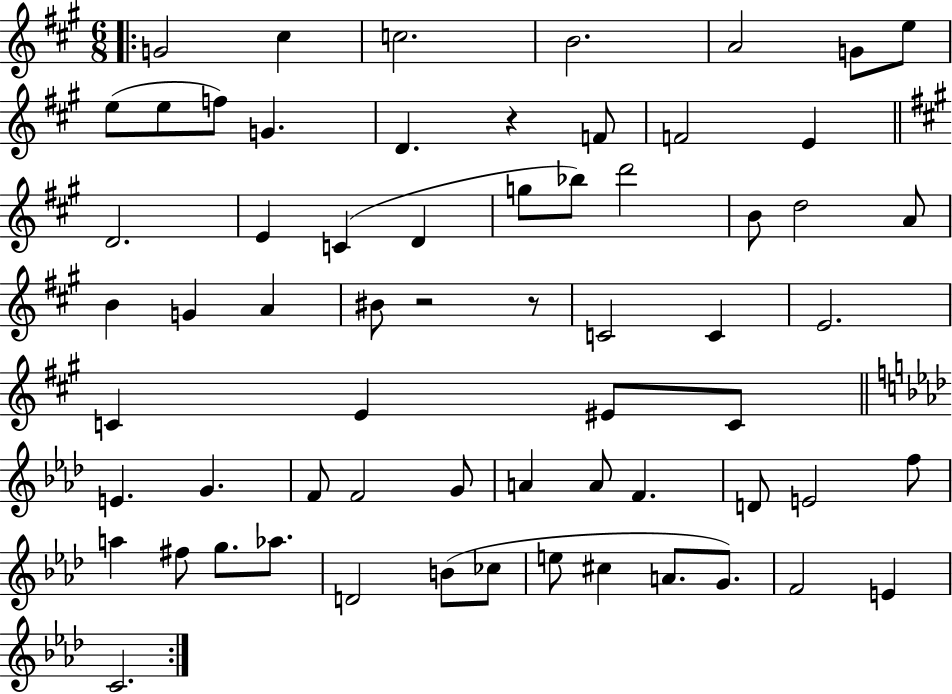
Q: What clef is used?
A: treble